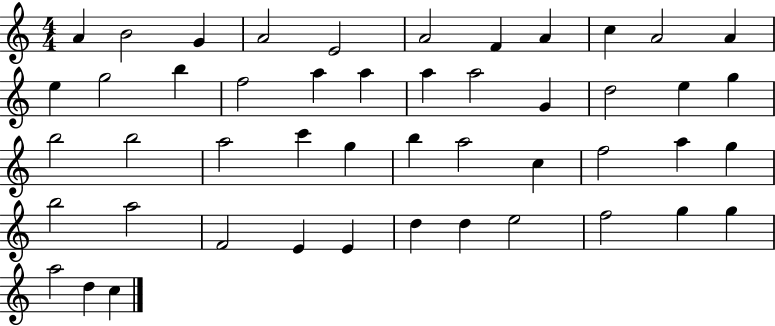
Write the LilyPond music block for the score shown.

{
  \clef treble
  \numericTimeSignature
  \time 4/4
  \key c \major
  a'4 b'2 g'4 | a'2 e'2 | a'2 f'4 a'4 | c''4 a'2 a'4 | \break e''4 g''2 b''4 | f''2 a''4 a''4 | a''4 a''2 g'4 | d''2 e''4 g''4 | \break b''2 b''2 | a''2 c'''4 g''4 | b''4 a''2 c''4 | f''2 a''4 g''4 | \break b''2 a''2 | f'2 e'4 e'4 | d''4 d''4 e''2 | f''2 g''4 g''4 | \break a''2 d''4 c''4 | \bar "|."
}